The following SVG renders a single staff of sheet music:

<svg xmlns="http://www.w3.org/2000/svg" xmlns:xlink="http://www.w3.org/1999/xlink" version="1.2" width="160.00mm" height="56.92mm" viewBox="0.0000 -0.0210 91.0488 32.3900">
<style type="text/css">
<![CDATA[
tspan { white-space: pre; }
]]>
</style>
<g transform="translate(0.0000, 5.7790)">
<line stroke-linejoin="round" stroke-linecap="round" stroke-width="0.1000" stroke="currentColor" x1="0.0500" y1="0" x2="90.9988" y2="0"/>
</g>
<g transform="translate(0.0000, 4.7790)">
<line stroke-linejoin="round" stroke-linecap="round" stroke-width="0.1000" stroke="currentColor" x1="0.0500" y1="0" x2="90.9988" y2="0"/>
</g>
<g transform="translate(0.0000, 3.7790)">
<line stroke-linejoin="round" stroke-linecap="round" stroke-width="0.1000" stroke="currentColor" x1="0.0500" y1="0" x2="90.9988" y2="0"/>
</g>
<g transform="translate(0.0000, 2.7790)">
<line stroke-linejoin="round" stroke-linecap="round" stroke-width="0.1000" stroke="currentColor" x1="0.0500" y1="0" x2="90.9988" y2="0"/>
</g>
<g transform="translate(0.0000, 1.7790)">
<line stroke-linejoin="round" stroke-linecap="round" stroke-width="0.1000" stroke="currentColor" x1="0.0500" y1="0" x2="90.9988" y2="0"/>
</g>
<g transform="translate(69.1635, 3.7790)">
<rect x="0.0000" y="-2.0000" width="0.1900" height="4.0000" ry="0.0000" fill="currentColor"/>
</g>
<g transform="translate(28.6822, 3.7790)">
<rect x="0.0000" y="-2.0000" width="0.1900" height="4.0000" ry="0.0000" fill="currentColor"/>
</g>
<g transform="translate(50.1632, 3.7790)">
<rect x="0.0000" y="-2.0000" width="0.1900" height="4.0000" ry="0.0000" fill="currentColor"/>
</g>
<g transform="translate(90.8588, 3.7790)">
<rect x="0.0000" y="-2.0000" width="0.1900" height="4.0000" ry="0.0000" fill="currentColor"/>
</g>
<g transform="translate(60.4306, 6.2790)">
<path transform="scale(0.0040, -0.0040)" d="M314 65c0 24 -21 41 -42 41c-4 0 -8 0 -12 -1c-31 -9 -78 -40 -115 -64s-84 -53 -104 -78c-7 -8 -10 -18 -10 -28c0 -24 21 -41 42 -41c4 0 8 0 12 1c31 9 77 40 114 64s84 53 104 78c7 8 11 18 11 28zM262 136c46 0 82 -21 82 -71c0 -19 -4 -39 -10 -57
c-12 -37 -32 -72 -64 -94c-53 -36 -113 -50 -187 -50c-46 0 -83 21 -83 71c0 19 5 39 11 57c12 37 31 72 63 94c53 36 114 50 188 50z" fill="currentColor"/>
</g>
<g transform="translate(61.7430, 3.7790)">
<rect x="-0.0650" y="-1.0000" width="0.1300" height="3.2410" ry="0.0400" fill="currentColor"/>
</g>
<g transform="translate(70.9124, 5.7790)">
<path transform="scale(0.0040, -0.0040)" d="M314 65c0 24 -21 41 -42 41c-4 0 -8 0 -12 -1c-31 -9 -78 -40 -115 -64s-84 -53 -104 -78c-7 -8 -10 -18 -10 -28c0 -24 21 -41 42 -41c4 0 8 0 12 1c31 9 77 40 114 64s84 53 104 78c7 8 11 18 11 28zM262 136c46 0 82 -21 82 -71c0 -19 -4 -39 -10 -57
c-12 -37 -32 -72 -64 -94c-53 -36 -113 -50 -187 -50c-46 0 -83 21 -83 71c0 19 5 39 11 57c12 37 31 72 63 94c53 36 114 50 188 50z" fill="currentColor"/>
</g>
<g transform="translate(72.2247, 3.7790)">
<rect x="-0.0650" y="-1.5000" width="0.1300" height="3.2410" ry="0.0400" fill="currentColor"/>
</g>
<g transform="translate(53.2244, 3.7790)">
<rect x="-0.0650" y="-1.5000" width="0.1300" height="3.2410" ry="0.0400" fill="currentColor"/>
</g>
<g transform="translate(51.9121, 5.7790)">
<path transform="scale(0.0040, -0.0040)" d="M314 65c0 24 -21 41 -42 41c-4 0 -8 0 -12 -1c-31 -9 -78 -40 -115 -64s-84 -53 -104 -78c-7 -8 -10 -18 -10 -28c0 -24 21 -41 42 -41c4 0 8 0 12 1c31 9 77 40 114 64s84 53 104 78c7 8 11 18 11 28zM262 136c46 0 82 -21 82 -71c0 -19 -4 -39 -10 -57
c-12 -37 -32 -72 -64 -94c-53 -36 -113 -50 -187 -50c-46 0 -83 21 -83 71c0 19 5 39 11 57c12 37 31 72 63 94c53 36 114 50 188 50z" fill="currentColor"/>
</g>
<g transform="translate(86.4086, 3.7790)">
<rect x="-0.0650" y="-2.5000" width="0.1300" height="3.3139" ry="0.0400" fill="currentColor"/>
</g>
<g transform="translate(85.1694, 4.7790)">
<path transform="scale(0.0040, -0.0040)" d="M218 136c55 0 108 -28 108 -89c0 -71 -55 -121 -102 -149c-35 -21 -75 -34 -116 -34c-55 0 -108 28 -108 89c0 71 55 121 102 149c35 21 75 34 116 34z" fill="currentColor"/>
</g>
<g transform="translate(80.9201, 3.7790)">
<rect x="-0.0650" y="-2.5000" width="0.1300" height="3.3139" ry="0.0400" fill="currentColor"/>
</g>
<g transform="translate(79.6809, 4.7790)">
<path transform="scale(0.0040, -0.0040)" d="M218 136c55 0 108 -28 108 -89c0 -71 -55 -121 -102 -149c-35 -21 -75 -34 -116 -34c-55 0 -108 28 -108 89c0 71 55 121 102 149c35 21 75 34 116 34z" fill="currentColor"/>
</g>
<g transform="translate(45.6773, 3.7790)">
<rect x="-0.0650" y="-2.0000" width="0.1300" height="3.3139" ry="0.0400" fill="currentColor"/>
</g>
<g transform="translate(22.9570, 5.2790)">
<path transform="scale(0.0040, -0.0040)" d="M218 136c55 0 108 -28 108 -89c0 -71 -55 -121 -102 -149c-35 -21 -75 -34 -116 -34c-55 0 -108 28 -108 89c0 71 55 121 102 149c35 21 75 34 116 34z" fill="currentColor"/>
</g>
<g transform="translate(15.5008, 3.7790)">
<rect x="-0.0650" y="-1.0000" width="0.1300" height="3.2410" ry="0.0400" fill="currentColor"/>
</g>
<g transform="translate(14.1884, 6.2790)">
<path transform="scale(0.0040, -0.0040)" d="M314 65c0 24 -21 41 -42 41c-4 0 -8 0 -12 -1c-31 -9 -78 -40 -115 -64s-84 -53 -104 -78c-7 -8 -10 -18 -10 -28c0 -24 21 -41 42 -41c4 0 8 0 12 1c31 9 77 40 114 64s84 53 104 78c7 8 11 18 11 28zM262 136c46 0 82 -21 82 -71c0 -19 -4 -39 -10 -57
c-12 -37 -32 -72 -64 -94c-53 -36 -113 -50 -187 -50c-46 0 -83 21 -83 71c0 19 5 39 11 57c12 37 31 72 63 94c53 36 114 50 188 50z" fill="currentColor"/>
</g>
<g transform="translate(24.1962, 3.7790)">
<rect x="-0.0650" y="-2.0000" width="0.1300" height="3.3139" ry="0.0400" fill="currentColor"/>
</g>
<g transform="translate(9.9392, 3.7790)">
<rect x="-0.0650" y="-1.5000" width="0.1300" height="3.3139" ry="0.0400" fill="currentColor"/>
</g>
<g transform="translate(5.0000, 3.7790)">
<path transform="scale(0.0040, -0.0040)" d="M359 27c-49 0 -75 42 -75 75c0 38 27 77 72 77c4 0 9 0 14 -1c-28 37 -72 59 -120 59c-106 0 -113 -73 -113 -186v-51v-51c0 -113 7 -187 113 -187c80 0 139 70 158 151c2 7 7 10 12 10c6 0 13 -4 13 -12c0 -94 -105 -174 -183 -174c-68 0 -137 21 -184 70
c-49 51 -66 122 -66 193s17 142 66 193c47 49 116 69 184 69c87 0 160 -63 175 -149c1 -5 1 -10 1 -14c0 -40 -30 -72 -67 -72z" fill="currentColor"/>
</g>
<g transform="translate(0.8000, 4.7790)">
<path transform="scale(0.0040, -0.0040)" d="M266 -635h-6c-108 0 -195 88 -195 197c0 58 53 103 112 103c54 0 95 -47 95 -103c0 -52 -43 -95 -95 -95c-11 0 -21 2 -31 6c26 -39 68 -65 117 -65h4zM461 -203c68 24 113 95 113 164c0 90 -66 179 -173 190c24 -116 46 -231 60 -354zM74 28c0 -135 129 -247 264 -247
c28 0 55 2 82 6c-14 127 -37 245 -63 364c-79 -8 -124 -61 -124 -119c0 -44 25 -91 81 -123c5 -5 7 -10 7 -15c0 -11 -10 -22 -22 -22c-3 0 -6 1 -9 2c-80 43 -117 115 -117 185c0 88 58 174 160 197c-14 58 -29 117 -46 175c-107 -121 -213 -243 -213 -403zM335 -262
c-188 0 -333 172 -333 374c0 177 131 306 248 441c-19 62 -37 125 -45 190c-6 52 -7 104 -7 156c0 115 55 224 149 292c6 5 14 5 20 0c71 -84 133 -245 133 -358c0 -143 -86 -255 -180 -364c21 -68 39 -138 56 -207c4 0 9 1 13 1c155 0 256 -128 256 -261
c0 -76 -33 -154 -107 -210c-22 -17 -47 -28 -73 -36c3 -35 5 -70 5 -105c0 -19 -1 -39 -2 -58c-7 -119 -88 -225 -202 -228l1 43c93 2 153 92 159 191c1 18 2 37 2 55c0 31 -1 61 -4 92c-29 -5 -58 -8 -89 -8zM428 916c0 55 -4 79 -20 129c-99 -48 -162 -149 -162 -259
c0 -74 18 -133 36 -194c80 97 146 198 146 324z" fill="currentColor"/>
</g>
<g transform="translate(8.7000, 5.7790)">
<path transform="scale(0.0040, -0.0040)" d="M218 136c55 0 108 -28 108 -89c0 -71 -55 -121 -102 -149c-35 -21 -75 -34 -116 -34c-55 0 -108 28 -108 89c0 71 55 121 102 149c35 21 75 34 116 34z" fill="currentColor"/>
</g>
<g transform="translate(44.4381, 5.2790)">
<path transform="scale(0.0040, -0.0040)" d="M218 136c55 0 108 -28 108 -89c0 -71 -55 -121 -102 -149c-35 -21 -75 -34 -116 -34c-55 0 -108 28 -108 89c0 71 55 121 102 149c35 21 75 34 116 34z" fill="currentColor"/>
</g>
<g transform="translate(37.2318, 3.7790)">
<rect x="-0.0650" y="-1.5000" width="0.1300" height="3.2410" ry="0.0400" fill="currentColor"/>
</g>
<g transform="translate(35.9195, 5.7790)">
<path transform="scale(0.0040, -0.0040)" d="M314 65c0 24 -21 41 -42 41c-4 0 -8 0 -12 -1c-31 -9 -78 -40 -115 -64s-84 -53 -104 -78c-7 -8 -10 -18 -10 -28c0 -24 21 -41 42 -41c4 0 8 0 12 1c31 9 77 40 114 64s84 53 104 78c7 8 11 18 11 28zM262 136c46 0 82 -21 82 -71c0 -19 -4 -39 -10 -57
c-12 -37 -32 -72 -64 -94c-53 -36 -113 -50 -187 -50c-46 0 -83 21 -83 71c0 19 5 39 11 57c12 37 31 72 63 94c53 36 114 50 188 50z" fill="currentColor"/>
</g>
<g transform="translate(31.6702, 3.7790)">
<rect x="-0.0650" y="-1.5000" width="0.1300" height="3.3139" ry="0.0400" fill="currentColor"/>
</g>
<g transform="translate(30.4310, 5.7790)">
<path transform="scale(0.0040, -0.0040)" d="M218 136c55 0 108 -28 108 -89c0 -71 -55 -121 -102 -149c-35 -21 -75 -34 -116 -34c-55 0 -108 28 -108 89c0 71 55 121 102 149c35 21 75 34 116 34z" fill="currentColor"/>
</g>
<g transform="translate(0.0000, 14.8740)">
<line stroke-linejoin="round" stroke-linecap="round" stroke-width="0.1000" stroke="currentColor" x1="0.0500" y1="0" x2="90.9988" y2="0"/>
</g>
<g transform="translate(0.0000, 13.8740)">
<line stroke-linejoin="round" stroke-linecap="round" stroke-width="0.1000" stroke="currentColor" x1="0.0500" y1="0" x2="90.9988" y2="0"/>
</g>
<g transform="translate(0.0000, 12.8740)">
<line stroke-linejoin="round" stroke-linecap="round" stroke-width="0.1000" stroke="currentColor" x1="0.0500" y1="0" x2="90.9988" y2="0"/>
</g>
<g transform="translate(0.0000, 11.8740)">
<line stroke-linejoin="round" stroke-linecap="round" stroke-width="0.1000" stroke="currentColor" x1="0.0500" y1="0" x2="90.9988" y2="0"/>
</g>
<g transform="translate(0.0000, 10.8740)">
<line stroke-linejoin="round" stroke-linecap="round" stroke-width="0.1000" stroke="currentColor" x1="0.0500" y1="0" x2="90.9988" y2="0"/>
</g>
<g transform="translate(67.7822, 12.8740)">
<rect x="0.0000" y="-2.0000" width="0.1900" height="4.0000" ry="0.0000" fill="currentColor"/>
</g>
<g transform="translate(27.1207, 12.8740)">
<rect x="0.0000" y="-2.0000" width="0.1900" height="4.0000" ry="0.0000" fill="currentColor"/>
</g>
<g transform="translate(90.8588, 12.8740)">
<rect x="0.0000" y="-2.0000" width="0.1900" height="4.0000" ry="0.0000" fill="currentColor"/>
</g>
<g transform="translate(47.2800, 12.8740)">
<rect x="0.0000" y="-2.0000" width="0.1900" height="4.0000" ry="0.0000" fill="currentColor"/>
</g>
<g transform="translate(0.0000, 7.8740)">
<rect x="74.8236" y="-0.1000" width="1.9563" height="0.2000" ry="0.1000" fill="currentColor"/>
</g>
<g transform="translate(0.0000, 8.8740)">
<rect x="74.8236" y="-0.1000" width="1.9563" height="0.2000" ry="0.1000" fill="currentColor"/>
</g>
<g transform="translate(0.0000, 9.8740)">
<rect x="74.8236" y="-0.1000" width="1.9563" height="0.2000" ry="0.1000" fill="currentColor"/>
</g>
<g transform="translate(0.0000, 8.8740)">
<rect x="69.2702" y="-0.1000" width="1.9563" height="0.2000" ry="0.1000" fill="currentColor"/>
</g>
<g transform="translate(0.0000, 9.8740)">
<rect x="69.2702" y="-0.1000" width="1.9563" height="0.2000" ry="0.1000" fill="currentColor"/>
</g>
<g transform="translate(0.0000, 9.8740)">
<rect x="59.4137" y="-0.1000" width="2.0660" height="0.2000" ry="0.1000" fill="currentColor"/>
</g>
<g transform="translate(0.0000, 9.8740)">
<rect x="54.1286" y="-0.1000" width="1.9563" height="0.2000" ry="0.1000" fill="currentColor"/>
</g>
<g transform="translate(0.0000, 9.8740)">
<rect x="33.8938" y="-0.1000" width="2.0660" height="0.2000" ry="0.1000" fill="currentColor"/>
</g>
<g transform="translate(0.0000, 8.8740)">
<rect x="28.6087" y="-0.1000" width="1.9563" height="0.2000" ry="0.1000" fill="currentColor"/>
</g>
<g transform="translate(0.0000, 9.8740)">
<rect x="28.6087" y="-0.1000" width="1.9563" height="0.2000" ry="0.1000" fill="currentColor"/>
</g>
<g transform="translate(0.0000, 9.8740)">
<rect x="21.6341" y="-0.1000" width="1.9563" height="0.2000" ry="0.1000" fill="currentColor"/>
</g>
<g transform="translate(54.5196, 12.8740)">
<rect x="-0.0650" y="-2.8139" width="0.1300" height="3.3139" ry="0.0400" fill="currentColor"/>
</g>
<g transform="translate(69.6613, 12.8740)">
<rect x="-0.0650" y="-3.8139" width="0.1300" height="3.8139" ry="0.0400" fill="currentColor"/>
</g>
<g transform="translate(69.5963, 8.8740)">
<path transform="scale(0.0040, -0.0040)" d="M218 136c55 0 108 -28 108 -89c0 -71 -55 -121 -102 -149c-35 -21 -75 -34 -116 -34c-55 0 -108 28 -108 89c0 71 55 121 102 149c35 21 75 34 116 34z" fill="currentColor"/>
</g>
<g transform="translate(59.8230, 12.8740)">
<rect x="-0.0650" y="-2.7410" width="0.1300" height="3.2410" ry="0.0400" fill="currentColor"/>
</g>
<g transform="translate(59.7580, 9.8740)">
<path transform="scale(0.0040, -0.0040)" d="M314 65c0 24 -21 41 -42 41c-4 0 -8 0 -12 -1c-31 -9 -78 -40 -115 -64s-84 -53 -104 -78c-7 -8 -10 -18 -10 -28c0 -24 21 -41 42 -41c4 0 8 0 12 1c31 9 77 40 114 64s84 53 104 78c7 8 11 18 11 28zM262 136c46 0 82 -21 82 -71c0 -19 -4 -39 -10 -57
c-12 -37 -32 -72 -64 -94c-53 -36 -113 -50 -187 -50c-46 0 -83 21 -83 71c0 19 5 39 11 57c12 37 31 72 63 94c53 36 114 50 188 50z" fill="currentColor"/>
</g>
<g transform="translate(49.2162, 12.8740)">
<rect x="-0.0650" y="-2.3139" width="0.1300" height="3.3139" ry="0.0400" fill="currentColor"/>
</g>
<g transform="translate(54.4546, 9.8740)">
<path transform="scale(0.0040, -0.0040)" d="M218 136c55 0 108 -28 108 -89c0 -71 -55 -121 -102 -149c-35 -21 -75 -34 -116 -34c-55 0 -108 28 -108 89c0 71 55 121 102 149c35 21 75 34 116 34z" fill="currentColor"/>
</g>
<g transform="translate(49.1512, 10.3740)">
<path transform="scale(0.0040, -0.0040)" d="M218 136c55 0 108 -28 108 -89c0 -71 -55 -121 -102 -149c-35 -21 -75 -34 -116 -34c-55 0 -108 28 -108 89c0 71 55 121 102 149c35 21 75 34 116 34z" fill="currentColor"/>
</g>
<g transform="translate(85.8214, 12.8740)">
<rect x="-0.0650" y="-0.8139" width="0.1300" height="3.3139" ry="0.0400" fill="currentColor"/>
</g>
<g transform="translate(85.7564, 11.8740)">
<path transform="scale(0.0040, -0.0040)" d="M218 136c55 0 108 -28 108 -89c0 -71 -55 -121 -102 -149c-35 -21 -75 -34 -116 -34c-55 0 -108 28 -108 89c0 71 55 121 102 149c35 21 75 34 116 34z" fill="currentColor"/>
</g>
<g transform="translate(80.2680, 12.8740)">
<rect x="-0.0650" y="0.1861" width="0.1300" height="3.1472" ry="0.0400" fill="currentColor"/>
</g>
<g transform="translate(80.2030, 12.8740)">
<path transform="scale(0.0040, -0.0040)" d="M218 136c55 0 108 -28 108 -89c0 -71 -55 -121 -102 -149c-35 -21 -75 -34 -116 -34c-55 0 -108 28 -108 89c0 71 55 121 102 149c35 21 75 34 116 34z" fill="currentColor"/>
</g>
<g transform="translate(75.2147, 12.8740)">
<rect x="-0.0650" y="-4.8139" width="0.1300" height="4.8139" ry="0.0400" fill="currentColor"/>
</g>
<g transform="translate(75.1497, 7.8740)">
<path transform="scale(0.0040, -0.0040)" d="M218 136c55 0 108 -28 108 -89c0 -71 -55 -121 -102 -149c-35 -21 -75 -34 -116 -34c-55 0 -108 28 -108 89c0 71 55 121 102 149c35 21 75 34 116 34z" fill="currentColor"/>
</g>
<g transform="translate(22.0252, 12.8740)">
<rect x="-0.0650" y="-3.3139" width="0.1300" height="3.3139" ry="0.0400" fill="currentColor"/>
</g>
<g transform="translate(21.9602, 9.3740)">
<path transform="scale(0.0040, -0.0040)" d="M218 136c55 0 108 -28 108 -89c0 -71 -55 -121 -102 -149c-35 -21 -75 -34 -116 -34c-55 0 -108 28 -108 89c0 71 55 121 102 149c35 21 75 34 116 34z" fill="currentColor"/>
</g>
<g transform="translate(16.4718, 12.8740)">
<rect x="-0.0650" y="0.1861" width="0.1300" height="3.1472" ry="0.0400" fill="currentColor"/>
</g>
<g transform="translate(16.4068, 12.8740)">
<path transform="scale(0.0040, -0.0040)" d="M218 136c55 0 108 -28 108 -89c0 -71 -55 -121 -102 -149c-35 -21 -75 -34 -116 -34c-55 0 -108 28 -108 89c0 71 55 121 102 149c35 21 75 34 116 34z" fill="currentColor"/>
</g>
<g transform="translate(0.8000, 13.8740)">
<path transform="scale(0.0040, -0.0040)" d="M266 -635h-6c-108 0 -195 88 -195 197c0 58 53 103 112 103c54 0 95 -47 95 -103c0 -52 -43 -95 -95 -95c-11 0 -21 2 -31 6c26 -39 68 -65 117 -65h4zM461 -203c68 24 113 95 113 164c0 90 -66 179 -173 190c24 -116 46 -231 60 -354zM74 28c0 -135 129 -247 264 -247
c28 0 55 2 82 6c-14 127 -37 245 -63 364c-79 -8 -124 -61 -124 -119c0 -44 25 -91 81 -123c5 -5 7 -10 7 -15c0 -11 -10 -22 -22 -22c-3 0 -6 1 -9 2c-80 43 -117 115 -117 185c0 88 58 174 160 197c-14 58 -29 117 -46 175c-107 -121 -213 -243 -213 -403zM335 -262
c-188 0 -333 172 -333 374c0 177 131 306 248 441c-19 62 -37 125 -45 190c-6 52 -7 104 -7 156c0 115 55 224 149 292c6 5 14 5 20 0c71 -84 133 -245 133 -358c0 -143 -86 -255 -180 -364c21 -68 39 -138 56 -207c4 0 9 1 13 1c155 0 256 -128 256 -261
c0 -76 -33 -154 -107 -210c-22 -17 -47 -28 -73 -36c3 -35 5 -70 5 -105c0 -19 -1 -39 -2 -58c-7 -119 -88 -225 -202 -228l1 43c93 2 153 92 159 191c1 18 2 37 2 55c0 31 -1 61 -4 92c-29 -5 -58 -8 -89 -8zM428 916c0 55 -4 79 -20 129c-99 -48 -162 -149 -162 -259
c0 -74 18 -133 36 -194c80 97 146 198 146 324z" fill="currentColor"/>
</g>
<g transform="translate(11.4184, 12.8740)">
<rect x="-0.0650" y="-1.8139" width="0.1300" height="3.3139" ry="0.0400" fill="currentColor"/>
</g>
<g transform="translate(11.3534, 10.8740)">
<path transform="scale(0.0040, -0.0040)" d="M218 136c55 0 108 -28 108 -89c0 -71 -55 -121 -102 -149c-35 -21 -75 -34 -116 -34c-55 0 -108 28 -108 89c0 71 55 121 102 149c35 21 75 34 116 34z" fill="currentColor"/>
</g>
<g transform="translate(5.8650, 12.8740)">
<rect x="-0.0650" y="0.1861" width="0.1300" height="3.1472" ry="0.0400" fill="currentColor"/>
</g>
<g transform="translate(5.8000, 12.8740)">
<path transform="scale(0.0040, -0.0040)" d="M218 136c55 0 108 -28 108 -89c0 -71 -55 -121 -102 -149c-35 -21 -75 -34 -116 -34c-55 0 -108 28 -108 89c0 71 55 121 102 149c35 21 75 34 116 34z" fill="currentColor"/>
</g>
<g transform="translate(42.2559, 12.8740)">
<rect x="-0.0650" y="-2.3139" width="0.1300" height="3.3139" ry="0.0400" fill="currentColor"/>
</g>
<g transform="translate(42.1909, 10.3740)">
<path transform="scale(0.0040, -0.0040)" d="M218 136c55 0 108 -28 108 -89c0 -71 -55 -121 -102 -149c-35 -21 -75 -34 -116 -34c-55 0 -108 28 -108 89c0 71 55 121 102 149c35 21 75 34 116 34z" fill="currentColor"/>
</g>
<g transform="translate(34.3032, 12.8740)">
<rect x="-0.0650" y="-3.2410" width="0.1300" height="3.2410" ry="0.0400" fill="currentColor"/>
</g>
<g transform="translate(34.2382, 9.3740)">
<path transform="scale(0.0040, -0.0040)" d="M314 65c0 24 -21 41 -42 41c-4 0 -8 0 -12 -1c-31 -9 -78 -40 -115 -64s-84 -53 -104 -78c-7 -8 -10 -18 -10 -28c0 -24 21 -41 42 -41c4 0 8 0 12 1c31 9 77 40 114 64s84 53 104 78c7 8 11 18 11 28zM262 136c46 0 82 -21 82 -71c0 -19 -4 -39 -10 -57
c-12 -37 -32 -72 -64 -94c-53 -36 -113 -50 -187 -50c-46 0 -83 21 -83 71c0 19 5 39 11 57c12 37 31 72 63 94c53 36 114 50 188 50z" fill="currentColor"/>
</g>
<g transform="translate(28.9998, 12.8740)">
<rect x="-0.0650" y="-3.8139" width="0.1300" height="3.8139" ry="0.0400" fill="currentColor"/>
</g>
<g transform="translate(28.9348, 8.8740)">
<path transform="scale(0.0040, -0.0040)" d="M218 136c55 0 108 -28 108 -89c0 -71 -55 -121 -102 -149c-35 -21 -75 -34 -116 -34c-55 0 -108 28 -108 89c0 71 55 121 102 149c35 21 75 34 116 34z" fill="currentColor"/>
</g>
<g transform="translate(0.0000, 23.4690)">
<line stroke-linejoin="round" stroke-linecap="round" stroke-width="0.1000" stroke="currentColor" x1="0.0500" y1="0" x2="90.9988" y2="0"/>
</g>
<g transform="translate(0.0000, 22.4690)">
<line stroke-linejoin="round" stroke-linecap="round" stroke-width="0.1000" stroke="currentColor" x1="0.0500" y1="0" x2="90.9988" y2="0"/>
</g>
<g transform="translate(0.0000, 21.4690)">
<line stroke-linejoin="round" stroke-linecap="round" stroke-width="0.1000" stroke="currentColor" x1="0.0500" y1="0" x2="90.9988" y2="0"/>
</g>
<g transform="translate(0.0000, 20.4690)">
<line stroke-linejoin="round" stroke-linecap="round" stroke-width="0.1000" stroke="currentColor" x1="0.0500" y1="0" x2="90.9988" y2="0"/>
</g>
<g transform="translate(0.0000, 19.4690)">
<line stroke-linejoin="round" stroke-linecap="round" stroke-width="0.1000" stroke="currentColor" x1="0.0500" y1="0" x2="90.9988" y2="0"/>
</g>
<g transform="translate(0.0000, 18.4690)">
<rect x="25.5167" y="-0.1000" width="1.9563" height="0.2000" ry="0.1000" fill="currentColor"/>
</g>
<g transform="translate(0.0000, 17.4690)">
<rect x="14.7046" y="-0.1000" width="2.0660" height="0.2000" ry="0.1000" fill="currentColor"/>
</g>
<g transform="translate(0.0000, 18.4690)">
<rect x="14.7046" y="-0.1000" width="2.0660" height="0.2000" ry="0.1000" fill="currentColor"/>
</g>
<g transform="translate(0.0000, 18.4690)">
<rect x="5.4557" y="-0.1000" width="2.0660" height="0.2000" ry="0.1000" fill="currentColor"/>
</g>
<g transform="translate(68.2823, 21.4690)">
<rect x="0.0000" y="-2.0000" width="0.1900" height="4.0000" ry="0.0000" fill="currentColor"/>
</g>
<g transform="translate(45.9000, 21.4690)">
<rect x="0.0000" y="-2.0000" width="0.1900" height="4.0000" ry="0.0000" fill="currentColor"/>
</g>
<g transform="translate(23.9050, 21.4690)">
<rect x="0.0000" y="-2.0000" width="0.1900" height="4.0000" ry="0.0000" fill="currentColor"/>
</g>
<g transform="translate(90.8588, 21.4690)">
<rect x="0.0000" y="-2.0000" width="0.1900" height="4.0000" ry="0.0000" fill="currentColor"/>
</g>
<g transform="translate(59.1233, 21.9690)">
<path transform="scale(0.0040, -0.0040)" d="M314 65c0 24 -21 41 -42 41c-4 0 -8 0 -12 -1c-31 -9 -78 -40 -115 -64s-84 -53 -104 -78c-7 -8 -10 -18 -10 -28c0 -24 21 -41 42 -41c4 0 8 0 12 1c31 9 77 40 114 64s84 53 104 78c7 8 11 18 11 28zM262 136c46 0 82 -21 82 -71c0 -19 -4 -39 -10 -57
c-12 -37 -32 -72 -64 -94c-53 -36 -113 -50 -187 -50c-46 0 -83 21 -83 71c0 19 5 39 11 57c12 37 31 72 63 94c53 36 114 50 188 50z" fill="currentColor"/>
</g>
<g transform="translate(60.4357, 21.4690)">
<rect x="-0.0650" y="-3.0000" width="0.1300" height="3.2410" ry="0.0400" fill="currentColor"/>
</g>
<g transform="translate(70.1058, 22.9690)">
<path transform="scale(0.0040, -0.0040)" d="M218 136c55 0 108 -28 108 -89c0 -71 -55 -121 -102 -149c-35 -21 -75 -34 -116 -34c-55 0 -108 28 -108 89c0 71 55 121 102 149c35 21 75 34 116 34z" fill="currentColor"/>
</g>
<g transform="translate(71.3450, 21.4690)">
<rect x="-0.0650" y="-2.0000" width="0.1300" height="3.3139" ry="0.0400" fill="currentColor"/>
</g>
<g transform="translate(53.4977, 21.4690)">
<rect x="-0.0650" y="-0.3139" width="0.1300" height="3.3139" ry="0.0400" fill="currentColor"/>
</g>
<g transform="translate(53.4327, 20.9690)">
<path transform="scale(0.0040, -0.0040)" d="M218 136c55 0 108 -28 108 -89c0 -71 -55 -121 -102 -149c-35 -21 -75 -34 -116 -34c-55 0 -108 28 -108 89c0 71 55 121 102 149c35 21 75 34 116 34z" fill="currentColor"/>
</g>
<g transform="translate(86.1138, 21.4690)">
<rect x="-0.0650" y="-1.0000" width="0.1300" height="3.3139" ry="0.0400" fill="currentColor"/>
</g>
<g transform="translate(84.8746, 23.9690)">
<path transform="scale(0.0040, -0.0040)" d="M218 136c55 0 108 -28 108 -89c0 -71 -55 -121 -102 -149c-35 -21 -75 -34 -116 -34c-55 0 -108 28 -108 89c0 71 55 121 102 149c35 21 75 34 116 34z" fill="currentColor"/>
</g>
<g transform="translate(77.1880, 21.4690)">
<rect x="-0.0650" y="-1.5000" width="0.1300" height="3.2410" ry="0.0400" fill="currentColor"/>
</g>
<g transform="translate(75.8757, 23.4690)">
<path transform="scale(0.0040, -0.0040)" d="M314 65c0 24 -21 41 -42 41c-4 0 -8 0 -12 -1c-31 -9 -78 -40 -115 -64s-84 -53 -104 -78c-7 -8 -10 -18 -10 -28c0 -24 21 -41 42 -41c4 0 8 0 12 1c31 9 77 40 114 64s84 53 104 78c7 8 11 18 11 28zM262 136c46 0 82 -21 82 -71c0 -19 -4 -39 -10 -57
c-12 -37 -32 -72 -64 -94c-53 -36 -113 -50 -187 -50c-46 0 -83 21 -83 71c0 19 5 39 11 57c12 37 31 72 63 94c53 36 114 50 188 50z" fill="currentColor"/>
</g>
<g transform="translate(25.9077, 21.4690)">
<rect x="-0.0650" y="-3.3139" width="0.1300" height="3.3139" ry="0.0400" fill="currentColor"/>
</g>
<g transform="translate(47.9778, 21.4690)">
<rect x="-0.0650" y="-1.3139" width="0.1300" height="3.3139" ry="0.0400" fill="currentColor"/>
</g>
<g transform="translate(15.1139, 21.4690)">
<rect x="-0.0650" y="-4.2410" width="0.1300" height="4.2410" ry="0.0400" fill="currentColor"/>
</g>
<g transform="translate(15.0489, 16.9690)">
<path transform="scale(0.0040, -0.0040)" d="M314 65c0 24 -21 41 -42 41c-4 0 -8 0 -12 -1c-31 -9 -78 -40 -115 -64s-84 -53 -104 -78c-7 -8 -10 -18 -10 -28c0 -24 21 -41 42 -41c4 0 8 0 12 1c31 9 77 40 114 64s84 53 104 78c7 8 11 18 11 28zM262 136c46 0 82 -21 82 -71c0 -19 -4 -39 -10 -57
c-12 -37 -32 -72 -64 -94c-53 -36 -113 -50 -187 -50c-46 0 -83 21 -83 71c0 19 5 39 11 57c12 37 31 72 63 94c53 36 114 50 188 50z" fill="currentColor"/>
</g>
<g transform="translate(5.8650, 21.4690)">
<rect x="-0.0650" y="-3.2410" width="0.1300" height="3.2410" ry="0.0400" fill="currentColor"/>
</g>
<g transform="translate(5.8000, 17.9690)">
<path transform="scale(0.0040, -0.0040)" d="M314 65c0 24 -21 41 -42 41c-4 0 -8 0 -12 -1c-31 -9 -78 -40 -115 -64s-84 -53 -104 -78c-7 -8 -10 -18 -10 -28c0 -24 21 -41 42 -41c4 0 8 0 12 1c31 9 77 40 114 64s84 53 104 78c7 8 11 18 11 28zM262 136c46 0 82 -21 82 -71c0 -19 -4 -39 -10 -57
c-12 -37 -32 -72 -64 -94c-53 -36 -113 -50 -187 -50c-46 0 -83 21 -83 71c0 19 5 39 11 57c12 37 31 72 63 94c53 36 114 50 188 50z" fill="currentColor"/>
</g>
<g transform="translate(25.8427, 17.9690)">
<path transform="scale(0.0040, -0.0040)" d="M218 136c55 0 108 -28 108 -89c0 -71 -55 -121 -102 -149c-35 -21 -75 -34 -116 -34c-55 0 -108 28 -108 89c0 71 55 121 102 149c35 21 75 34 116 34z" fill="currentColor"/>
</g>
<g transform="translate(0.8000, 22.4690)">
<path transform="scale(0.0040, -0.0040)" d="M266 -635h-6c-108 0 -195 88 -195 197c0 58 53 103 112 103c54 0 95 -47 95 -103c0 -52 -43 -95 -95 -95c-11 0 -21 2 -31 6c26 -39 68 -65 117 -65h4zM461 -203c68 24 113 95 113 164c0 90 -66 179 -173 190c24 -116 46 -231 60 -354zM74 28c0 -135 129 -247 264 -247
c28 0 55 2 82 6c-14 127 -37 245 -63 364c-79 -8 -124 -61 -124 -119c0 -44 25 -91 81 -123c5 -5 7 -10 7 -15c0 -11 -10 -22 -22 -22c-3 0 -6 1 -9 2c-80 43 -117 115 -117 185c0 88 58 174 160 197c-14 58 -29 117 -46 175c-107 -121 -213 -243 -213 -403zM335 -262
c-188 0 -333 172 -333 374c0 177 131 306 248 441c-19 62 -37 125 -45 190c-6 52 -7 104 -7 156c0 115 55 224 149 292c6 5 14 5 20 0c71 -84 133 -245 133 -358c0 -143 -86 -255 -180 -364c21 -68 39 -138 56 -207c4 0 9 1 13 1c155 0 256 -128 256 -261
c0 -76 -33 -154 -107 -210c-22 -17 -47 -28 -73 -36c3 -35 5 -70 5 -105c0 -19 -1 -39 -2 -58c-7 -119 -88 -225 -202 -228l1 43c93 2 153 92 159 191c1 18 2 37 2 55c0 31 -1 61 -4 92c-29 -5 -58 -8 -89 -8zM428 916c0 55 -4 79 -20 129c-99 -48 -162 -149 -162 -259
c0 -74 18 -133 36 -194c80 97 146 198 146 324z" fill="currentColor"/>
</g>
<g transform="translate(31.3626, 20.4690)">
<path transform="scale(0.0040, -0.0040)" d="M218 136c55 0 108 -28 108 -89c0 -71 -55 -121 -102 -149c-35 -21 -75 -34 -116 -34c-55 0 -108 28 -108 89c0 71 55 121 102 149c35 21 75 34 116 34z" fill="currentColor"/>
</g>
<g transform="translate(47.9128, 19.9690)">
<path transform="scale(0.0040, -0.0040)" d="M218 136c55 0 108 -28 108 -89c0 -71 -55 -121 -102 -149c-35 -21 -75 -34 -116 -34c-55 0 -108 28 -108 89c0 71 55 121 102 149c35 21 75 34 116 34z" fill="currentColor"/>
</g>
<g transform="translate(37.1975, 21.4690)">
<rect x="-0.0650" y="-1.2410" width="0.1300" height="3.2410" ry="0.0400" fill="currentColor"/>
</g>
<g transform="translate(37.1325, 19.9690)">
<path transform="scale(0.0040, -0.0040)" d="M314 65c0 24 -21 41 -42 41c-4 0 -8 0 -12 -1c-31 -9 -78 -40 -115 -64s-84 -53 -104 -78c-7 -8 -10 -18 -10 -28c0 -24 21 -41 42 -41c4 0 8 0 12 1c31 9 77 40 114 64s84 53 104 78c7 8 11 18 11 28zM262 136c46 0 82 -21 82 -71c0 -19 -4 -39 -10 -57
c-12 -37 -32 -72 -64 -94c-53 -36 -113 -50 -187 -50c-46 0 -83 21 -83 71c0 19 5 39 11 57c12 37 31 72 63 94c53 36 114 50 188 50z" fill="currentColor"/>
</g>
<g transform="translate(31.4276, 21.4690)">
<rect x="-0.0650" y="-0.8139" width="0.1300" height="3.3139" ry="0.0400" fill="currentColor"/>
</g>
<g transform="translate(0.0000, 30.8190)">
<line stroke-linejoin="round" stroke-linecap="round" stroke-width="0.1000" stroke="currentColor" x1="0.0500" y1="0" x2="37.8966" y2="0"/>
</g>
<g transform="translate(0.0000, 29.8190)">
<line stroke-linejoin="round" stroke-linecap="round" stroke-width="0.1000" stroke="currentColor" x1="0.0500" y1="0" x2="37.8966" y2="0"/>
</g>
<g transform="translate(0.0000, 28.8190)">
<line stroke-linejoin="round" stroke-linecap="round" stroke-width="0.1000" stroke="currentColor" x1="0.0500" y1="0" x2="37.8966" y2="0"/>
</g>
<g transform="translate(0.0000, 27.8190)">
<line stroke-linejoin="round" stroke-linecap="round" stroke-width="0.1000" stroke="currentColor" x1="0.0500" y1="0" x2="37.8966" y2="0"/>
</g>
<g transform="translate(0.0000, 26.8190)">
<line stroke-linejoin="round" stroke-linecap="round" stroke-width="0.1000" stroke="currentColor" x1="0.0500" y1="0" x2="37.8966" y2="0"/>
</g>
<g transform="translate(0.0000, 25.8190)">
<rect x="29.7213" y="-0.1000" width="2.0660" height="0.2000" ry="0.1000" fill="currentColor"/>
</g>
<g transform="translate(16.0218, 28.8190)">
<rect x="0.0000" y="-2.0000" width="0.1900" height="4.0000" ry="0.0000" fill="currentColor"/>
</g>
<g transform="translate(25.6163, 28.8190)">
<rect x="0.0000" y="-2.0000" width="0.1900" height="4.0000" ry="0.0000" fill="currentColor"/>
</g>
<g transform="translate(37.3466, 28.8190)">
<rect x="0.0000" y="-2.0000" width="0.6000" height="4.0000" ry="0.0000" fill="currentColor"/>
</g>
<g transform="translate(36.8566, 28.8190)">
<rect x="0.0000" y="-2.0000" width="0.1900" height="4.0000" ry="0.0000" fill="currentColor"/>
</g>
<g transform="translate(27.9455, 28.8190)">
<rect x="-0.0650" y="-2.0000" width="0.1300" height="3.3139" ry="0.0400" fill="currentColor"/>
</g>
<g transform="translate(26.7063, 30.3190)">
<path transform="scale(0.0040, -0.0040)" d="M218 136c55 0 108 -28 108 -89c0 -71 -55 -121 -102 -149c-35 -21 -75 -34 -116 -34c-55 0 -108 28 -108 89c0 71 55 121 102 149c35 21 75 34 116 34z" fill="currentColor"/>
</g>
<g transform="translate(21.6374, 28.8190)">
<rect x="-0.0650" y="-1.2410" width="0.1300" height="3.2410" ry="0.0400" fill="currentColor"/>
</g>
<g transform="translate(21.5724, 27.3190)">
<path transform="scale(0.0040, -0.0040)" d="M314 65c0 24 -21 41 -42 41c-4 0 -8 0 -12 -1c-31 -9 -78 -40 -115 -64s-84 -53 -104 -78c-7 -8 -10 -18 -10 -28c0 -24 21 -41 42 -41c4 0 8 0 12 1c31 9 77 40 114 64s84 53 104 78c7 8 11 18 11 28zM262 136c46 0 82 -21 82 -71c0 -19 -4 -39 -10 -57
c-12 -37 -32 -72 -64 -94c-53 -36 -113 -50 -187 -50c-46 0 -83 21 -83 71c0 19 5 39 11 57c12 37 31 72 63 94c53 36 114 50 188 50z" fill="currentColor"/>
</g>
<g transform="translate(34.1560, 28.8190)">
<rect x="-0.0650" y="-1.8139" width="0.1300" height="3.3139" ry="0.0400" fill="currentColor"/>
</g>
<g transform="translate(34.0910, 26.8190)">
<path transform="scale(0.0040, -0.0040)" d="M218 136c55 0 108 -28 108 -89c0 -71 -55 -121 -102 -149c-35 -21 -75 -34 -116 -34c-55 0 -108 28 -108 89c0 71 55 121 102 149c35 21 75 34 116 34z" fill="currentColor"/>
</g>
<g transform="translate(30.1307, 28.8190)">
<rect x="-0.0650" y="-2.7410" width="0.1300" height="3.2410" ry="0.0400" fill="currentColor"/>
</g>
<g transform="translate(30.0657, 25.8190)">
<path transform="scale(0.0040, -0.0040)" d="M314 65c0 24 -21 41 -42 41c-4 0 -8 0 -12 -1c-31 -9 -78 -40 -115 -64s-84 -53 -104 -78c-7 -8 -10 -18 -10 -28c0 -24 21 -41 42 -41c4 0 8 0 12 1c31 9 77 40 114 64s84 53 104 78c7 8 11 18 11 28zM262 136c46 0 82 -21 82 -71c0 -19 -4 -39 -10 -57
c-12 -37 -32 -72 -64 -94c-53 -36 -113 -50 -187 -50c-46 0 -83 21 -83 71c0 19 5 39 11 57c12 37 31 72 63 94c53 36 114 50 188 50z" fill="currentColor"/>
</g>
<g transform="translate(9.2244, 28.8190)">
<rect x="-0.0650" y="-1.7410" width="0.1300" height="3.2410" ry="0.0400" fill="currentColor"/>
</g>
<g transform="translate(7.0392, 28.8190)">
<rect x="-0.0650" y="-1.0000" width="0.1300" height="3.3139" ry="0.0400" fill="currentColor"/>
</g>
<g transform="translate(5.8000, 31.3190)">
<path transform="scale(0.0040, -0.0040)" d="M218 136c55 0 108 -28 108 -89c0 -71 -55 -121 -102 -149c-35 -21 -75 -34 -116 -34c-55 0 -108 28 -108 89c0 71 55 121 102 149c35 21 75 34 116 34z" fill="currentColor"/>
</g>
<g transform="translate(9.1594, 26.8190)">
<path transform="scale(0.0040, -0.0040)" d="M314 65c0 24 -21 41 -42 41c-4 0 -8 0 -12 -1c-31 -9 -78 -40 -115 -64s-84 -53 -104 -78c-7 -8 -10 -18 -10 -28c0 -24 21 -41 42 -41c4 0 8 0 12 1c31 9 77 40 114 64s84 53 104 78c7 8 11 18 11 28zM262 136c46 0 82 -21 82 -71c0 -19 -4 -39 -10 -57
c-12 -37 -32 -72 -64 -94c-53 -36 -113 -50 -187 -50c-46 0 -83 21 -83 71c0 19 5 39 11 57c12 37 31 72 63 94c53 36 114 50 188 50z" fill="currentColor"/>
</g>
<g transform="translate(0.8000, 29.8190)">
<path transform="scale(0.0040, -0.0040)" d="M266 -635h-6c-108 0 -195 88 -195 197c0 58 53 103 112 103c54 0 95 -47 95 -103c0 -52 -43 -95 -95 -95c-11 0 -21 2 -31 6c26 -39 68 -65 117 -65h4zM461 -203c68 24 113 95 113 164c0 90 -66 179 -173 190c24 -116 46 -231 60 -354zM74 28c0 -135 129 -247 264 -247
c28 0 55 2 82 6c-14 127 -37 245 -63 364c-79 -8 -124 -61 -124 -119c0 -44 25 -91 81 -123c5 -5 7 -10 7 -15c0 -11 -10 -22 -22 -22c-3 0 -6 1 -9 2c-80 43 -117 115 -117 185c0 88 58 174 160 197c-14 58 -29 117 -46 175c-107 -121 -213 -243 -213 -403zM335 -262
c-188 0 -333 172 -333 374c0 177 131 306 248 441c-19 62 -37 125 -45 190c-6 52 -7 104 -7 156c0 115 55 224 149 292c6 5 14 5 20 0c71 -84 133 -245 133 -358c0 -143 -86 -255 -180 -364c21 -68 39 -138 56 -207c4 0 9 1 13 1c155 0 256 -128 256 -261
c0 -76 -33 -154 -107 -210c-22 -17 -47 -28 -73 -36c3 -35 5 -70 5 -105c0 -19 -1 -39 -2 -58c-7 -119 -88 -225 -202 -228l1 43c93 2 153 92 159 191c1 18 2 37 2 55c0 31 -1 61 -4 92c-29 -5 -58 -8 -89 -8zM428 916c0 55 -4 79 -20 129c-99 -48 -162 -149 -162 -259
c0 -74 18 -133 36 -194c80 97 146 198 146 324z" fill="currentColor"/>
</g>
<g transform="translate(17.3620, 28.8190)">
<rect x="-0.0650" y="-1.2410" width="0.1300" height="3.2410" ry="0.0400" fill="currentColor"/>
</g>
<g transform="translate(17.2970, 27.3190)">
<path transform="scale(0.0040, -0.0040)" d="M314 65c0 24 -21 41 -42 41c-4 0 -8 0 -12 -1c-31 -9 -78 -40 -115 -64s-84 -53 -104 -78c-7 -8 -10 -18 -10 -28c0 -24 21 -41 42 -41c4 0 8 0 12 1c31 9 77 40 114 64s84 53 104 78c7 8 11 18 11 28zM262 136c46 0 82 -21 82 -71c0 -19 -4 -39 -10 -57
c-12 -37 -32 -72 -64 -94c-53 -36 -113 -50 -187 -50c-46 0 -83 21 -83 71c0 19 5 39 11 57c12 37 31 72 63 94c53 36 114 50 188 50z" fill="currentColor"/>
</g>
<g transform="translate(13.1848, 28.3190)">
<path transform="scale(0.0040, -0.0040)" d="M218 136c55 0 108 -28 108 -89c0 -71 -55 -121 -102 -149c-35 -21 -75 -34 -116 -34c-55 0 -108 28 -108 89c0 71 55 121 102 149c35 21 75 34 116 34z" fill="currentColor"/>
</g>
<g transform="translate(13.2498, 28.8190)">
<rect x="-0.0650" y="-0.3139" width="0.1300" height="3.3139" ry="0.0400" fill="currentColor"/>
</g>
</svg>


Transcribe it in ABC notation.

X:1
T:
M:C
L:1/8
K:C
E2 D4 F2 | E2 E4 F2 | E4 D4 | E4 G2 G2 |
B2 f2 B2 b2 | c'2 b4 g2 | g2 a2 a4 | c'2 e'2 B2 d2 |
b4 d'4 | b2 d2 e4 | e2 c2 A4 | F2 E4 D2 |
D2 f4 c2 | e4 e4 | F2 a4 f2 |]